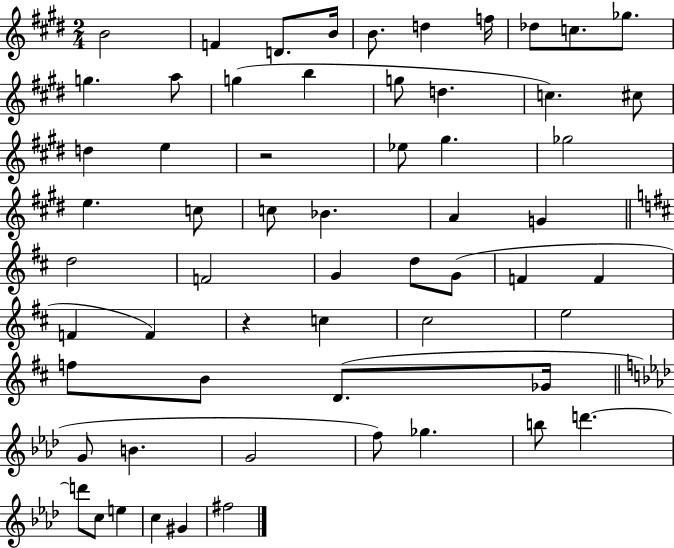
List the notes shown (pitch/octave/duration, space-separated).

B4/h F4/q D4/e. B4/s B4/e. D5/q F5/s Db5/e C5/e. Gb5/e. G5/q. A5/e G5/q B5/q G5/e D5/q. C5/q. C#5/e D5/q E5/q R/h Eb5/e G#5/q. Gb5/h E5/q. C5/e C5/e Bb4/q. A4/q G4/q D5/h F4/h G4/q D5/e G4/e F4/q F4/q F4/q F4/q R/q C5/q C#5/h E5/h F5/e B4/e D4/e. Gb4/s G4/e B4/q. G4/h F5/e Gb5/q. B5/e D6/q. D6/e C5/e E5/q C5/q G#4/q F#5/h